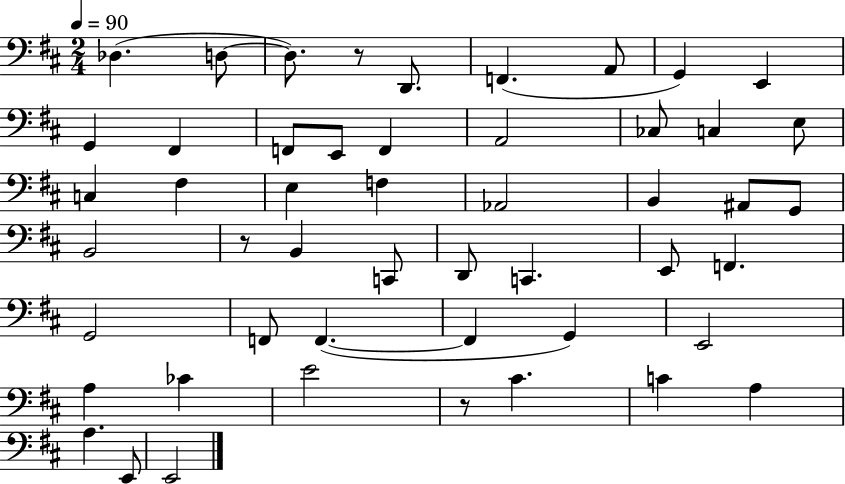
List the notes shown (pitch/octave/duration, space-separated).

Db3/q. D3/e D3/e. R/e D2/e. F2/q. A2/e G2/q E2/q G2/q F#2/q F2/e E2/e F2/q A2/h Cb3/e C3/q E3/e C3/q F#3/q E3/q F3/q Ab2/h B2/q A#2/e G2/e B2/h R/e B2/q C2/e D2/e C2/q. E2/e F2/q. G2/h F2/e F2/q. F2/q G2/q E2/h A3/q Cb4/q E4/h R/e C#4/q. C4/q A3/q A3/q. E2/e E2/h